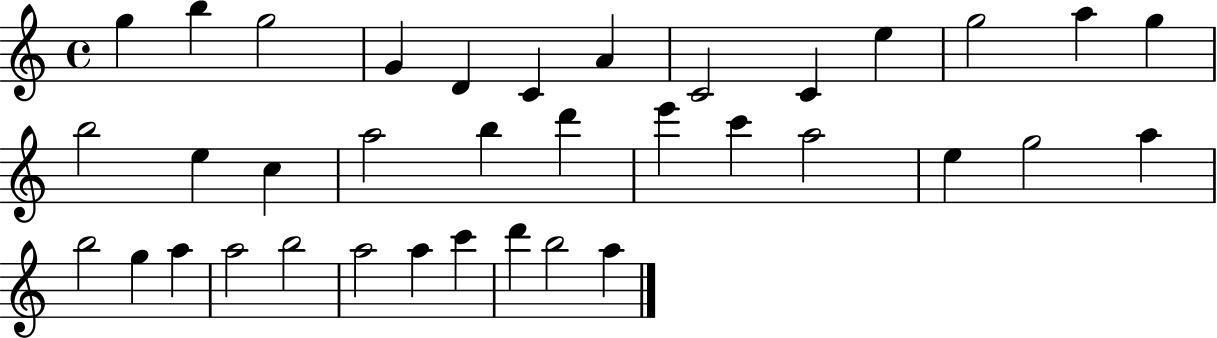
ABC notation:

X:1
T:
M:C
L:1/8
K:C
g2 b2 g4 | G2 D2 C2 A2 | C4 C2 e2 | g4 a2 g2 |
b4 e2 c2 | a4 b2 d'2 | e'2 c'2 a4 | e2 g4 a2 |
b4 g2 a2 | a4 b4 | a4 a2 c'2 | d'2 b4 a2 |]